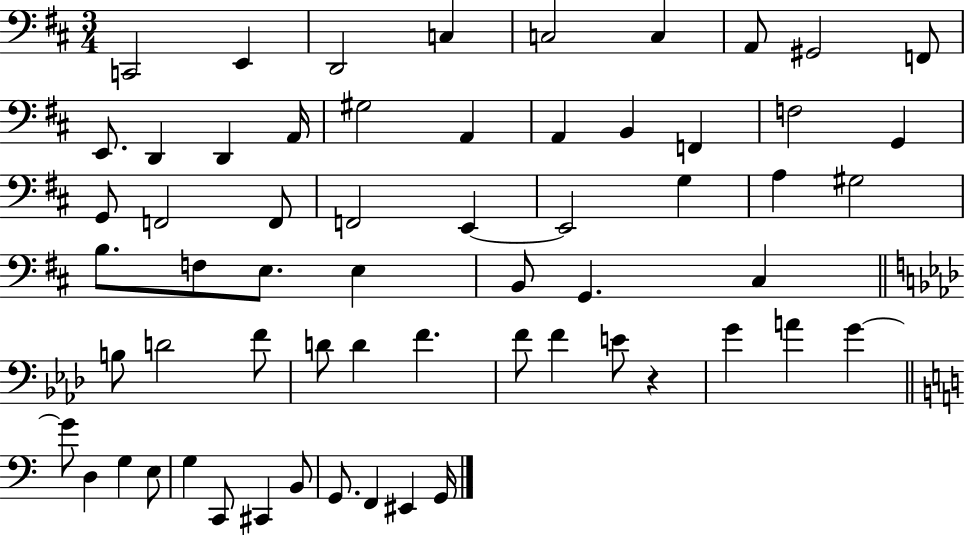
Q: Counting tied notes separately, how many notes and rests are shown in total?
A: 61